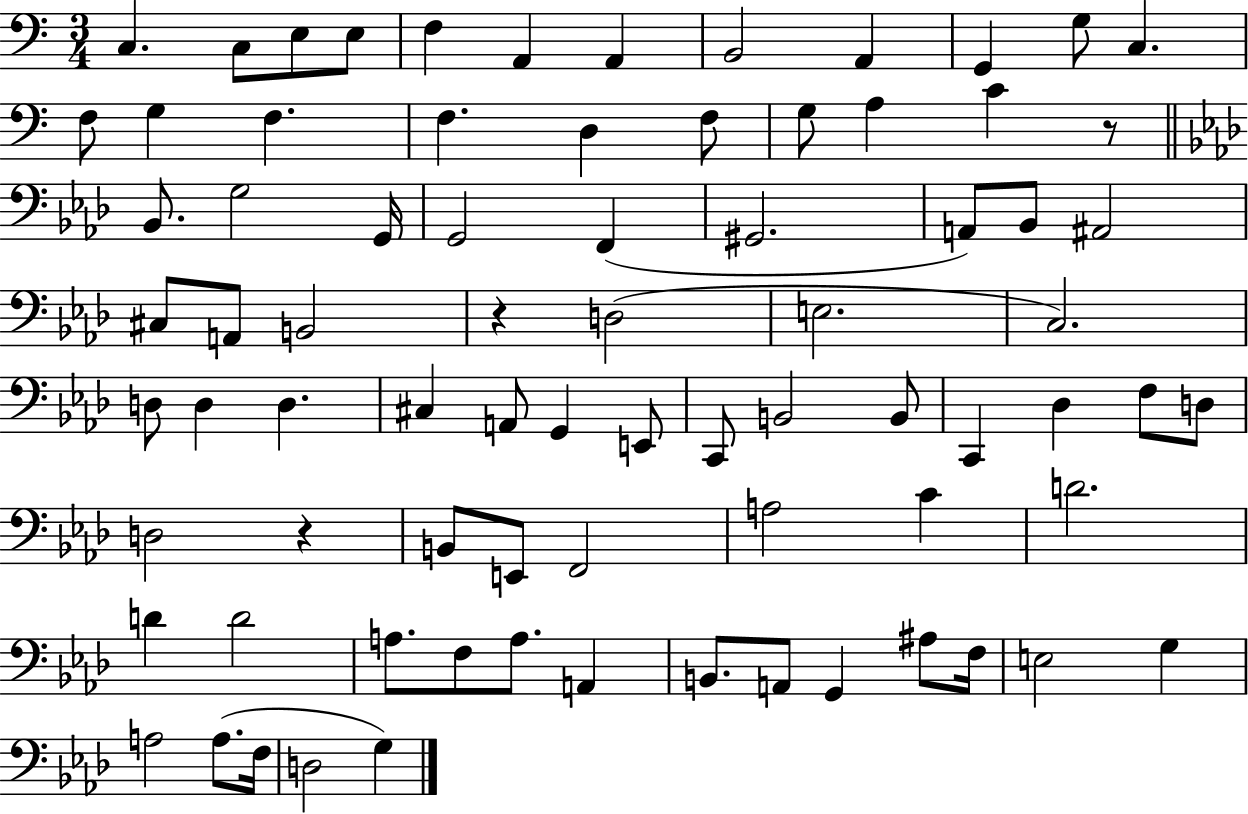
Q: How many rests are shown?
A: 3